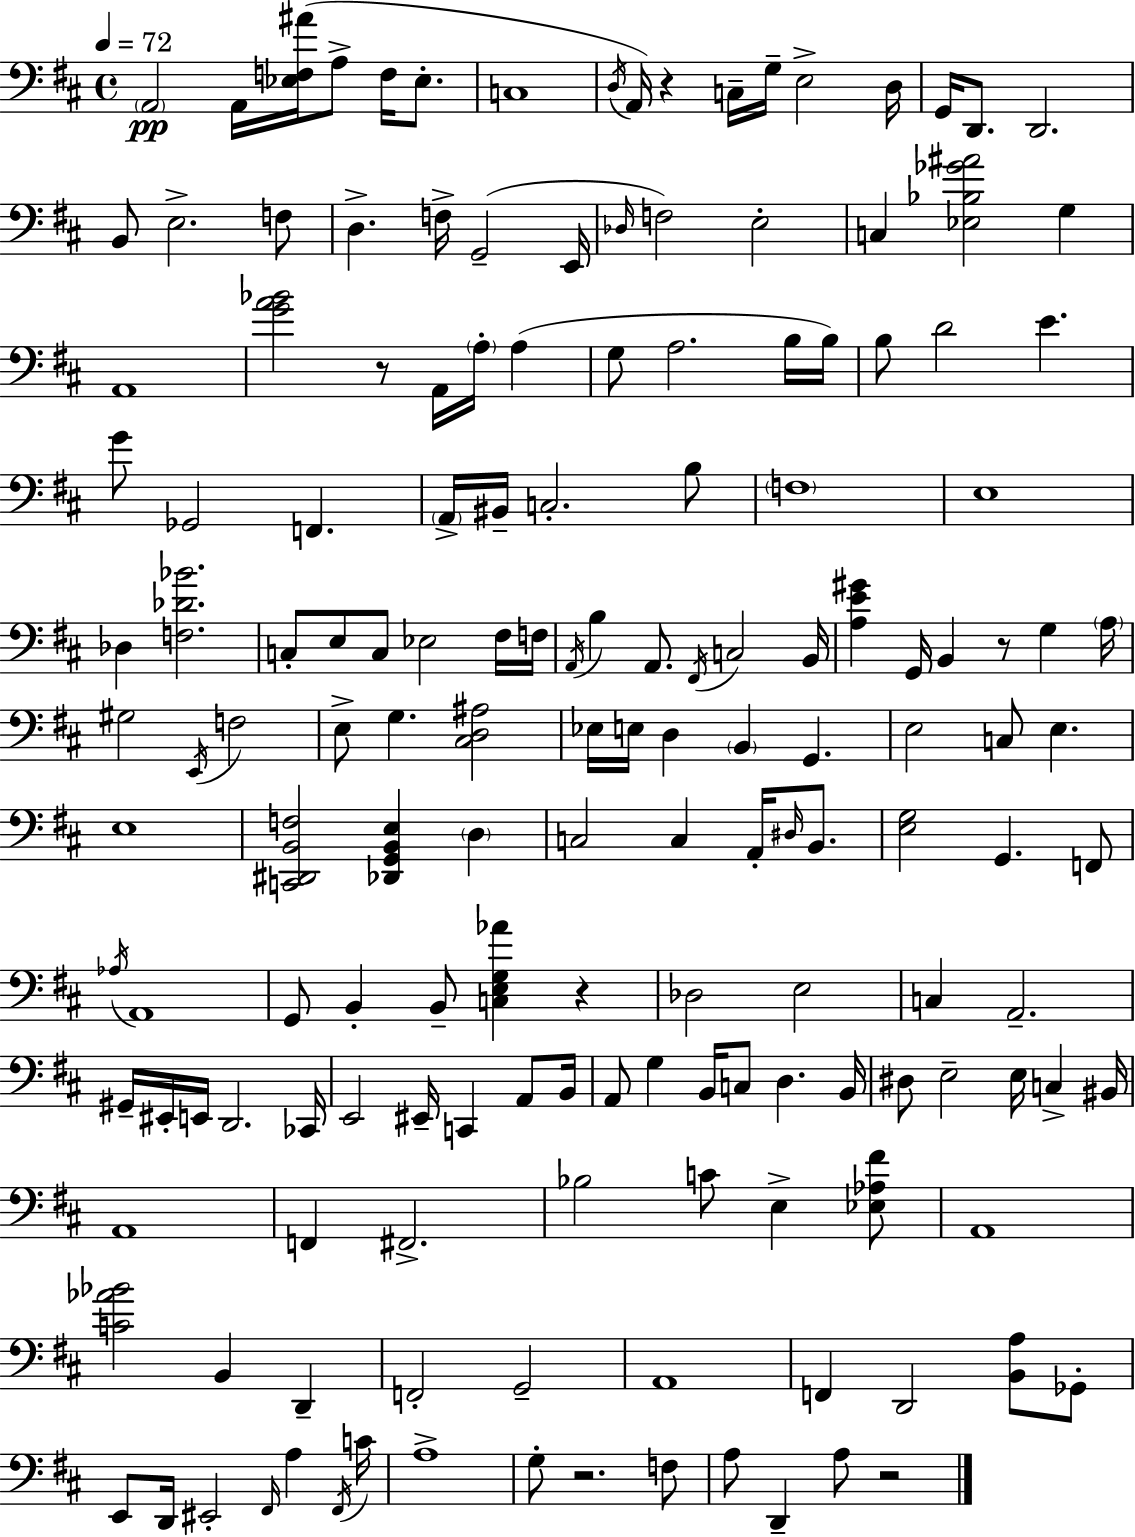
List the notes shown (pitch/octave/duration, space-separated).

A2/h A2/s [Eb3,F3,A#4]/s A3/e F3/s Eb3/e. C3/w {D3/s} A2/s R/q C3/s G3/s E3/h D3/s G2/s D2/e. D2/h. B2/e E3/h. F3/e D3/q. F3/s G2/h E2/s {Db3/s} F3/h E3/h C3/q [Eb3,Bb3,Gb4,A#4]/h G3/q A2/w [G4,A4,Bb4]/h R/e A2/s A3/s A3/q G3/e A3/h. B3/s B3/s B3/e D4/h E4/q. G4/e Gb2/h F2/q. A2/s B#2/s C3/h. B3/e F3/w E3/w Db3/q [F3,Db4,Bb4]/h. C3/e E3/e C3/e Eb3/h F#3/s F3/s {A2/s} B3/q A2/e. {F#2/s} C3/h B2/s [A3,E4,G#4]/q G2/s B2/q R/e G3/q A3/s G#3/h {E2/s} F3/h E3/e G3/q. [C#3,D3,A#3]/h Eb3/s E3/s D3/q B2/q G2/q. E3/h C3/e E3/q. E3/w [C2,D#2,B2,F3]/h [Db2,G2,B2,E3]/q D3/q C3/h C3/q A2/s {D#3/s} B2/e. [E3,G3]/h G2/q. F2/e {Ab3/s} A2/w G2/e B2/q B2/e [C3,E3,G3,Ab4]/q R/q Db3/h E3/h C3/q A2/h. G#2/s E#2/s E2/s D2/h. Cb2/s E2/h E#2/s C2/q A2/e B2/s A2/e G3/q B2/s C3/e D3/q. B2/s D#3/e E3/h E3/s C3/q B#2/s A2/w F2/q F#2/h. Bb3/h C4/e E3/q [Eb3,Ab3,F#4]/e A2/w [C4,Ab4,Bb4]/h B2/q D2/q F2/h G2/h A2/w F2/q D2/h [B2,A3]/e Gb2/e E2/e D2/s E#2/h {F#2/s} A3/q {F#2/s} C4/s A3/w G3/e R/h. F3/e A3/e D2/q A3/e R/h